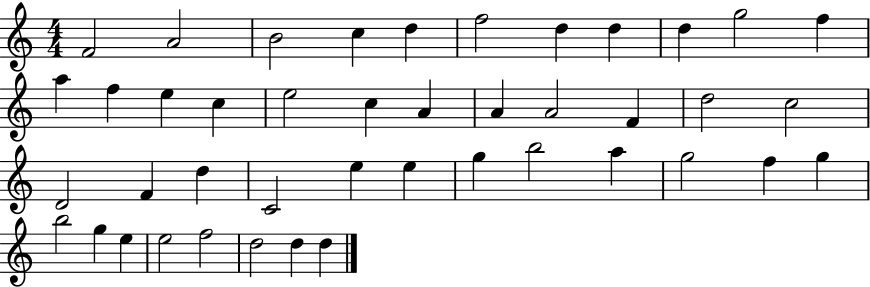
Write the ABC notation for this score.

X:1
T:
M:4/4
L:1/8
K:C
F4 A4 | B4 c2 d2 | f4 d2 d2 | d2 g4 f2 |
a2 f2 e2 c2 | e4 c2 A2 | A2 A4 F2 | d4 c4 |
D4 F2 d2 | C4 e2 e2 | g2 b4 a2 | g4 f2 g2 |
b4 g2 e2 | e4 f4 | d4 d2 d2 |]